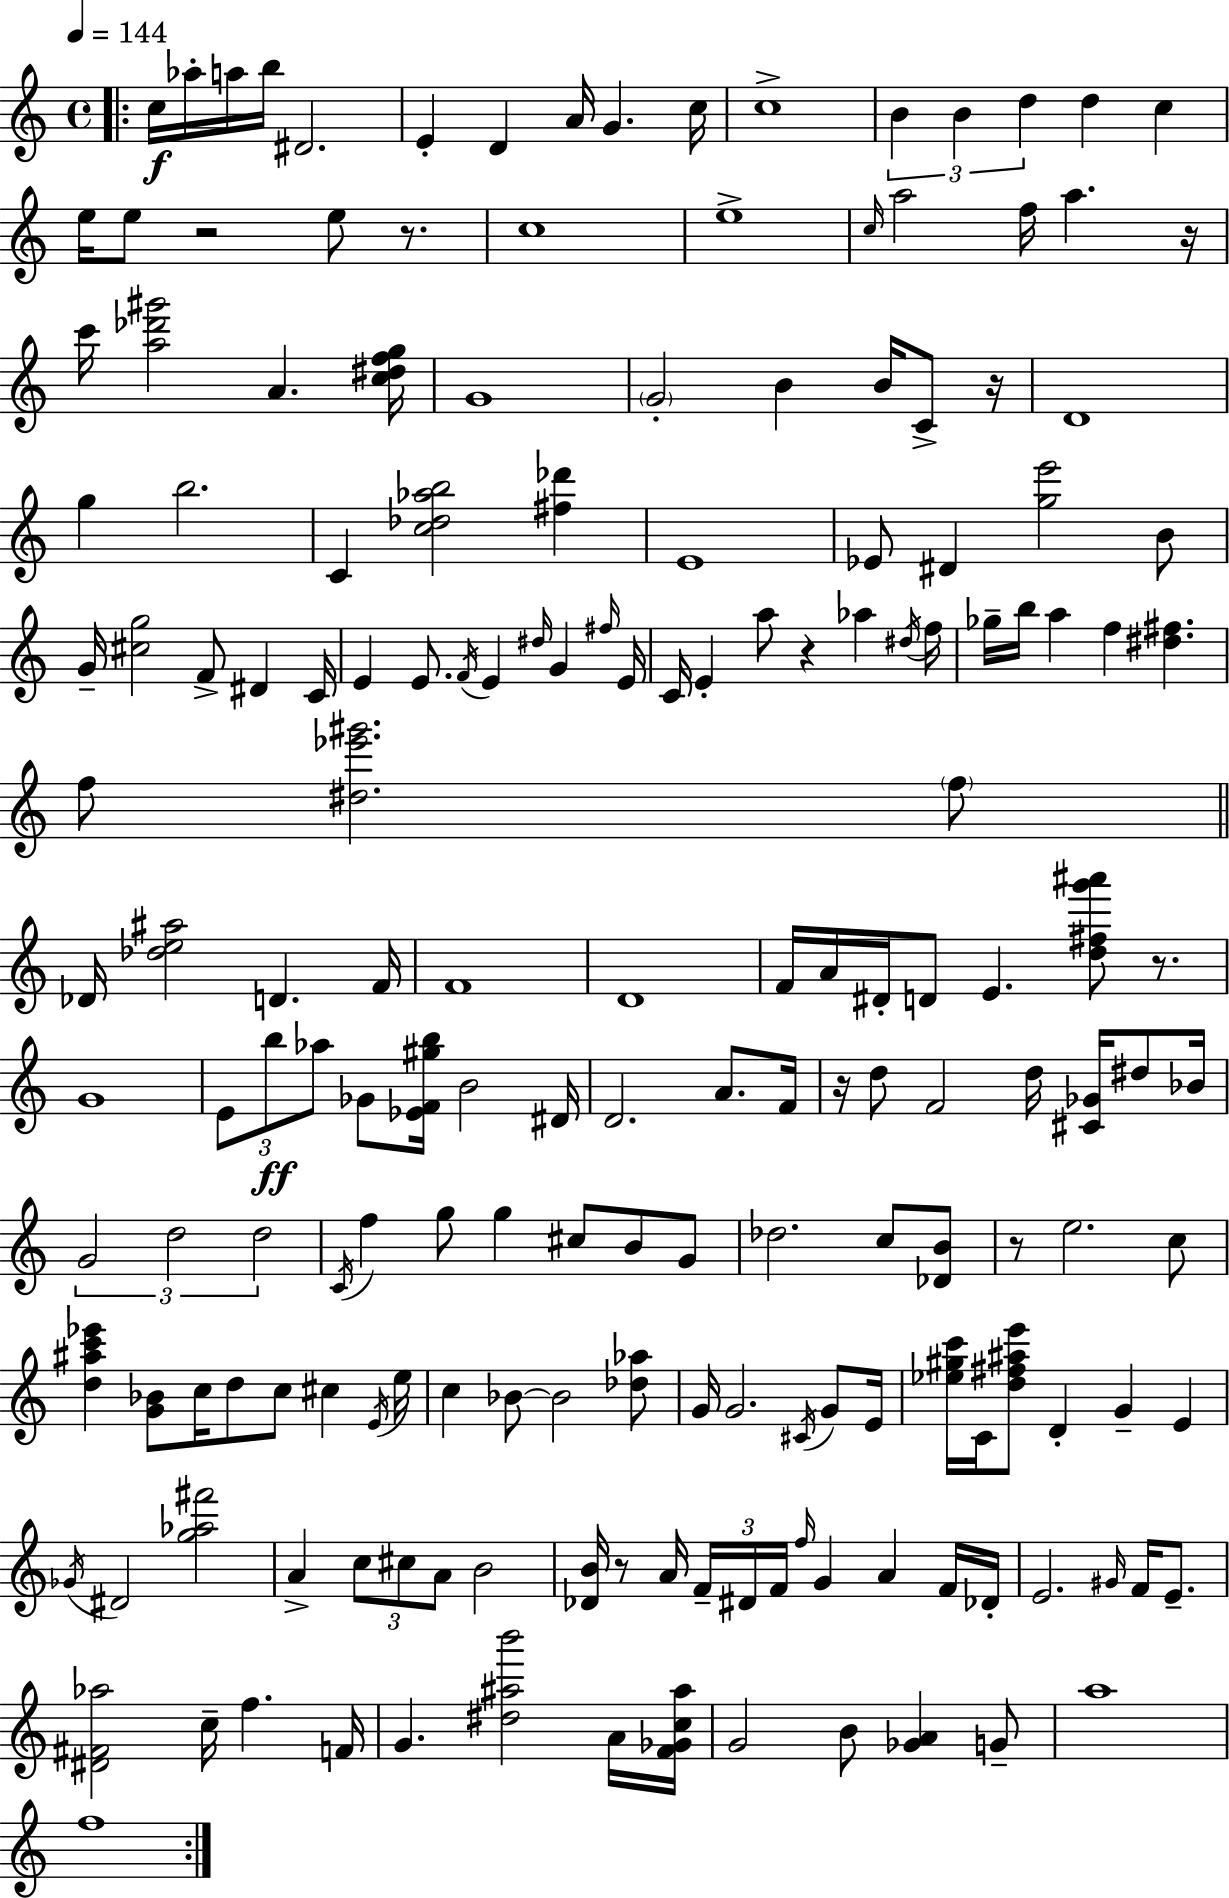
{
  \clef treble
  \time 4/4
  \defaultTimeSignature
  \key c \major
  \tempo 4 = 144
  \repeat volta 2 { \bar ".|:" c''16\f aes''16-. a''16 b''16 dis'2. | e'4-. d'4 a'16 g'4. c''16 | c''1-> | \tuplet 3/2 { b'4 b'4 d''4 } d''4 c''4 | \break e''16 e''8 r2 e''8 r8. | c''1 | e''1-> | \grace { c''16 } a''2 f''16 a''4. r16 | \break c'''16 <a'' des''' gis'''>2 a'4. <c'' dis'' f'' g''>16 | g'1 | \parenthesize g'2-. b'4 b'16 c'8-> r16 | d'1 | \break g''4 b''2. | c'4 <c'' des'' aes'' b''>2 <fis'' des'''>4 | e'1 | ees'8 dis'4 <g'' e'''>2 b'8 | \break g'16-- <cis'' g''>2 f'8-> dis'4 c'16 | e'4 e'8. \acciaccatura { f'16 } e'4 \grace { dis''16 } g'4 \grace { fis''16 } e'16 | c'16 e'4-. a''8 r4 aes''4 \acciaccatura { dis''16 } f''16 | ges''16-- b''16 a''4 f''4 <dis'' fis''>4. | \break f''8 <dis'' ees''' gis'''>2. \parenthesize f''8 | \bar "||" \break \key c \major des'16 <des'' e'' ais''>2 d'4. f'16 | f'1 | d'1 | f'16 a'16 dis'16-. d'8 e'4. <d'' fis'' g''' ais'''>8 r8. | \break g'1 | \tuplet 3/2 { e'8 b''8\ff aes''8 } ges'8 <ees' f' gis'' b''>16 b'2 dis'16 | d'2. a'8. f'16 | r16 d''8 f'2 d''16 <cis' ges'>16 dis''8 bes'16 | \break \tuplet 3/2 { g'2 d''2 d''2 } | \acciaccatura { c'16 } f''4 g''8 g''4 cis''8 b'8 g'8 | des''2. c''8 <des' b'>8 | r8 e''2. c''8 | \break <d'' ais'' c''' ees'''>4 <g' bes'>8 c''16 d''8 c''8 cis''4 \acciaccatura { e'16 } e''16 | c''4 bes'8~ bes'2 <des'' aes''>8 | g'16 g'2. \acciaccatura { cis'16 } g'8 e'16 | <ees'' gis'' c'''>16 c'16 <d'' fis'' ais'' e'''>8 d'4-. g'4-- e'4 | \break \acciaccatura { ges'16 } dis'2 <g'' aes'' fis'''>2 | a'4-> \tuplet 3/2 { c''8 cis''8 a'8 } b'2 | <des' b'>16 r8 a'16 \tuplet 3/2 { f'16-- dis'16 f'16 } \grace { f''16 } g'4 a'4 f'16 des'16-. | e'2. \grace { gis'16 } f'16 e'8.-- | \break <dis' fis' aes''>2 c''16-- f''4. f'16 | g'4. <dis'' ais'' b'''>2 a'16 <f' ges' c'' ais''>16 | g'2 b'8 <ges' a'>4 g'8-- | a''1 | \break f''1 | }
}